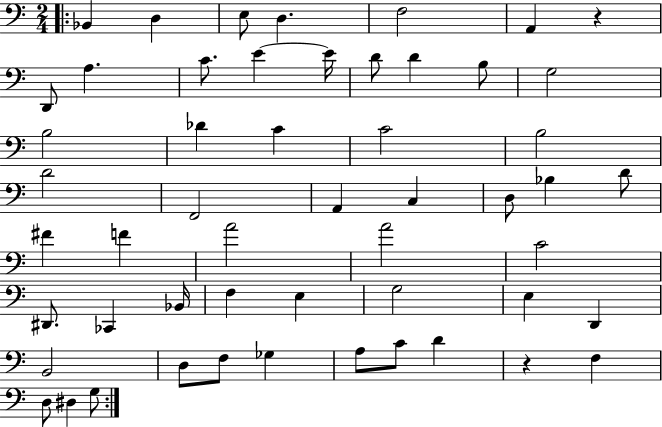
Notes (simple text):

Bb2/q D3/q E3/e D3/q. F3/h A2/q R/q D2/e A3/q. C4/e. E4/q E4/s D4/e D4/q B3/e G3/h B3/h Db4/q C4/q C4/h B3/h D4/h F2/h A2/q C3/q D3/e Bb3/q D4/e F#4/q F4/q A4/h A4/h C4/h D#2/e. Cb2/q Bb2/s F3/q E3/q G3/h E3/q D2/q B2/h D3/e F3/e Gb3/q A3/e C4/e D4/q R/q F3/q D3/e D#3/q G3/e